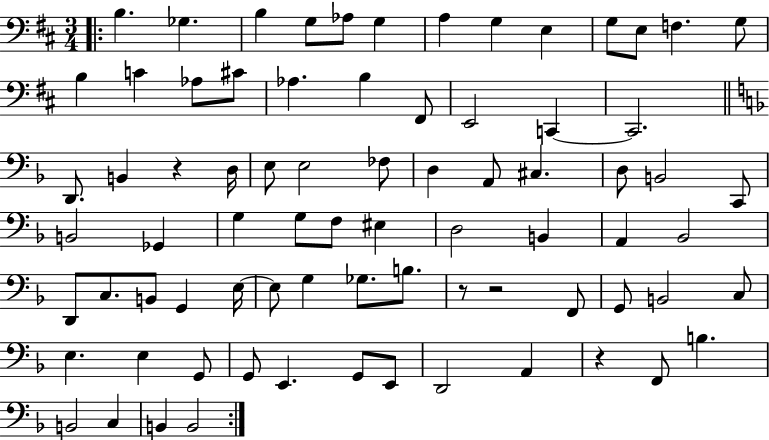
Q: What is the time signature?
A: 3/4